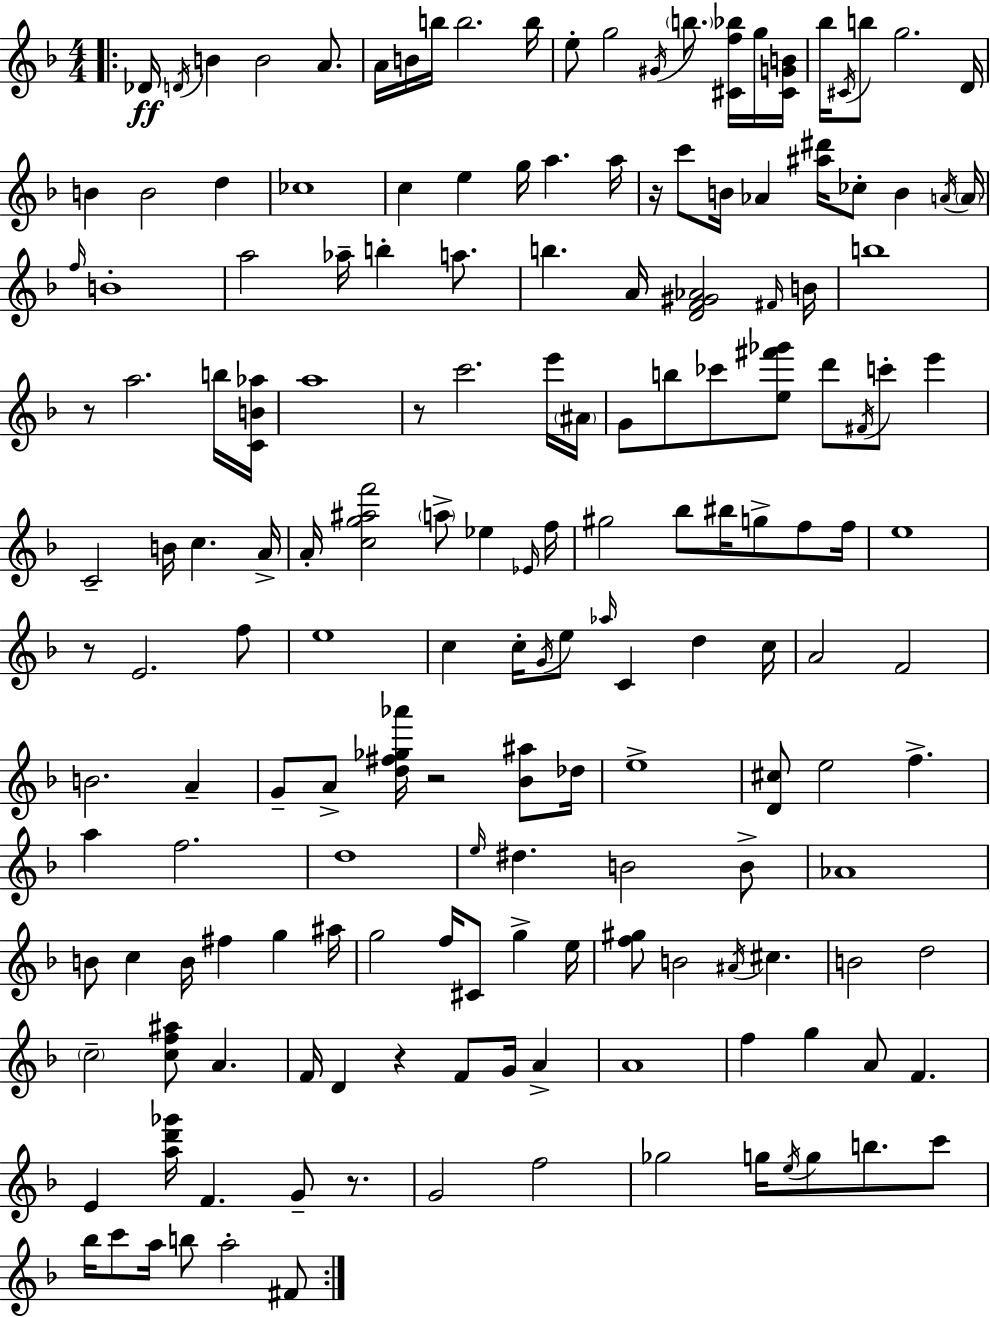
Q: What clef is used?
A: treble